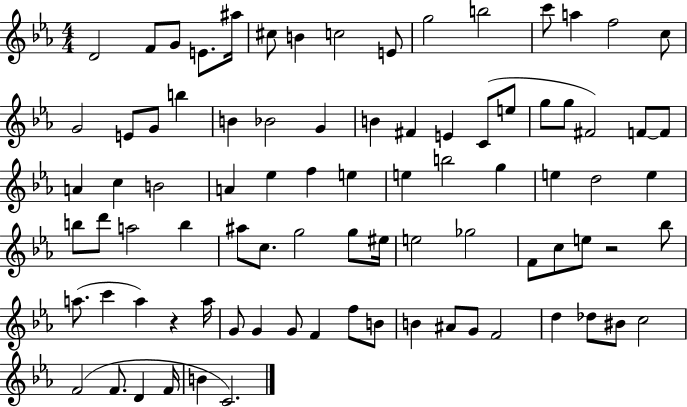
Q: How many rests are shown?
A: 2